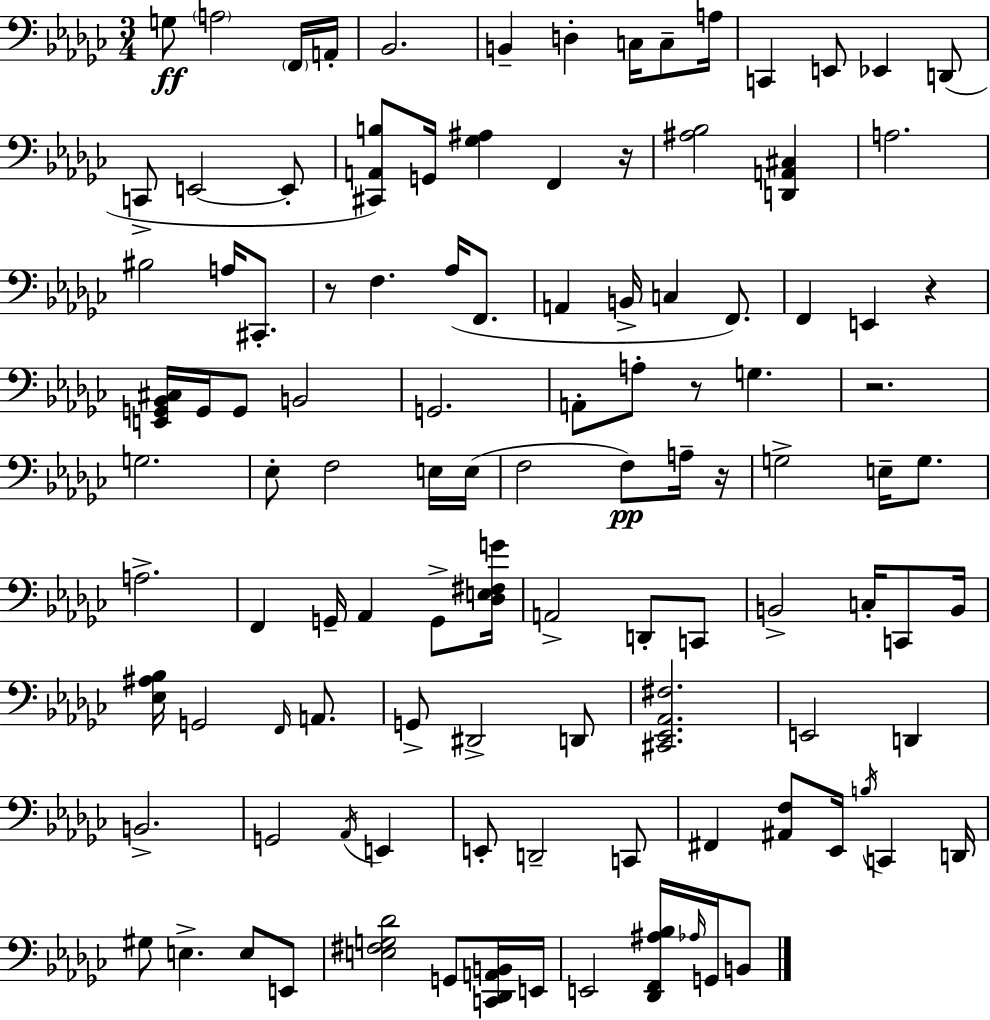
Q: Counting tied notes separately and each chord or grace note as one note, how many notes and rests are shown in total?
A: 110